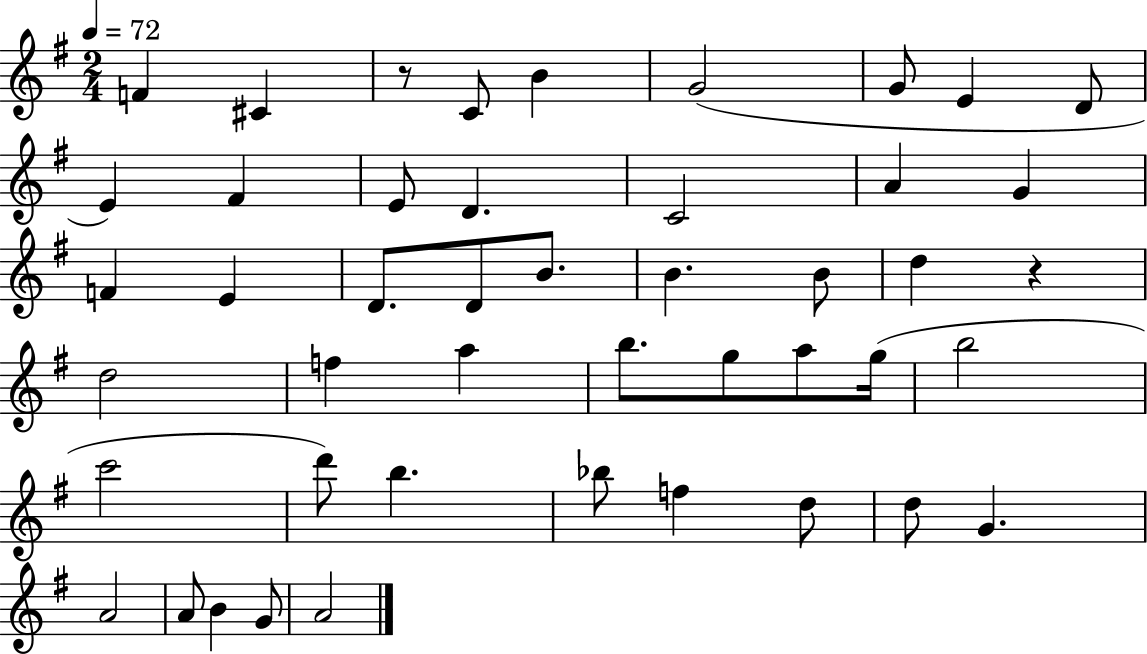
X:1
T:
M:2/4
L:1/8
Q:1/4=72
K:G
=F2 ^C2 | z C B2 | (G4 | G E2 D |
E2) F2 | E D3 | C4 | A2 G2 |
=F2 E2 | D3/2 D B3/2 | B3 B | d2 z2 |
d4 | =f2 a2 | b3/2 g a (g/2 | b4 |
c'4 | d') b3 | _b =f2 d | d G3 |
A4 | A B2 G | A4 |]